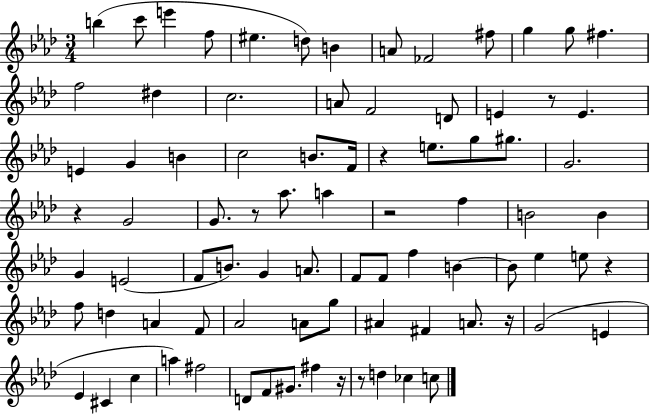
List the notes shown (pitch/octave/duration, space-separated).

B5/q C6/e E6/q F5/e E#5/q. D5/e B4/q A4/e Fb4/h F#5/e G5/q G5/e F#5/q. F5/h D#5/q C5/h. A4/e F4/h D4/e E4/q R/e E4/q. E4/q G4/q B4/q C5/h B4/e. F4/s R/q E5/e. G5/e G#5/e. G4/h. R/q G4/h G4/e. R/e Ab5/e. A5/q R/h F5/q B4/h B4/q G4/q E4/h F4/e B4/e. G4/q A4/e. F4/e F4/e F5/q B4/q B4/e Eb5/q E5/e R/q F5/e D5/q A4/q F4/e Ab4/h A4/e G5/e A#4/q F#4/q A4/e. R/s G4/h E4/q Eb4/q C#4/q C5/q A5/q F#5/h D4/e F4/e G#4/e. F#5/q R/s R/e D5/q Cb5/q C5/e